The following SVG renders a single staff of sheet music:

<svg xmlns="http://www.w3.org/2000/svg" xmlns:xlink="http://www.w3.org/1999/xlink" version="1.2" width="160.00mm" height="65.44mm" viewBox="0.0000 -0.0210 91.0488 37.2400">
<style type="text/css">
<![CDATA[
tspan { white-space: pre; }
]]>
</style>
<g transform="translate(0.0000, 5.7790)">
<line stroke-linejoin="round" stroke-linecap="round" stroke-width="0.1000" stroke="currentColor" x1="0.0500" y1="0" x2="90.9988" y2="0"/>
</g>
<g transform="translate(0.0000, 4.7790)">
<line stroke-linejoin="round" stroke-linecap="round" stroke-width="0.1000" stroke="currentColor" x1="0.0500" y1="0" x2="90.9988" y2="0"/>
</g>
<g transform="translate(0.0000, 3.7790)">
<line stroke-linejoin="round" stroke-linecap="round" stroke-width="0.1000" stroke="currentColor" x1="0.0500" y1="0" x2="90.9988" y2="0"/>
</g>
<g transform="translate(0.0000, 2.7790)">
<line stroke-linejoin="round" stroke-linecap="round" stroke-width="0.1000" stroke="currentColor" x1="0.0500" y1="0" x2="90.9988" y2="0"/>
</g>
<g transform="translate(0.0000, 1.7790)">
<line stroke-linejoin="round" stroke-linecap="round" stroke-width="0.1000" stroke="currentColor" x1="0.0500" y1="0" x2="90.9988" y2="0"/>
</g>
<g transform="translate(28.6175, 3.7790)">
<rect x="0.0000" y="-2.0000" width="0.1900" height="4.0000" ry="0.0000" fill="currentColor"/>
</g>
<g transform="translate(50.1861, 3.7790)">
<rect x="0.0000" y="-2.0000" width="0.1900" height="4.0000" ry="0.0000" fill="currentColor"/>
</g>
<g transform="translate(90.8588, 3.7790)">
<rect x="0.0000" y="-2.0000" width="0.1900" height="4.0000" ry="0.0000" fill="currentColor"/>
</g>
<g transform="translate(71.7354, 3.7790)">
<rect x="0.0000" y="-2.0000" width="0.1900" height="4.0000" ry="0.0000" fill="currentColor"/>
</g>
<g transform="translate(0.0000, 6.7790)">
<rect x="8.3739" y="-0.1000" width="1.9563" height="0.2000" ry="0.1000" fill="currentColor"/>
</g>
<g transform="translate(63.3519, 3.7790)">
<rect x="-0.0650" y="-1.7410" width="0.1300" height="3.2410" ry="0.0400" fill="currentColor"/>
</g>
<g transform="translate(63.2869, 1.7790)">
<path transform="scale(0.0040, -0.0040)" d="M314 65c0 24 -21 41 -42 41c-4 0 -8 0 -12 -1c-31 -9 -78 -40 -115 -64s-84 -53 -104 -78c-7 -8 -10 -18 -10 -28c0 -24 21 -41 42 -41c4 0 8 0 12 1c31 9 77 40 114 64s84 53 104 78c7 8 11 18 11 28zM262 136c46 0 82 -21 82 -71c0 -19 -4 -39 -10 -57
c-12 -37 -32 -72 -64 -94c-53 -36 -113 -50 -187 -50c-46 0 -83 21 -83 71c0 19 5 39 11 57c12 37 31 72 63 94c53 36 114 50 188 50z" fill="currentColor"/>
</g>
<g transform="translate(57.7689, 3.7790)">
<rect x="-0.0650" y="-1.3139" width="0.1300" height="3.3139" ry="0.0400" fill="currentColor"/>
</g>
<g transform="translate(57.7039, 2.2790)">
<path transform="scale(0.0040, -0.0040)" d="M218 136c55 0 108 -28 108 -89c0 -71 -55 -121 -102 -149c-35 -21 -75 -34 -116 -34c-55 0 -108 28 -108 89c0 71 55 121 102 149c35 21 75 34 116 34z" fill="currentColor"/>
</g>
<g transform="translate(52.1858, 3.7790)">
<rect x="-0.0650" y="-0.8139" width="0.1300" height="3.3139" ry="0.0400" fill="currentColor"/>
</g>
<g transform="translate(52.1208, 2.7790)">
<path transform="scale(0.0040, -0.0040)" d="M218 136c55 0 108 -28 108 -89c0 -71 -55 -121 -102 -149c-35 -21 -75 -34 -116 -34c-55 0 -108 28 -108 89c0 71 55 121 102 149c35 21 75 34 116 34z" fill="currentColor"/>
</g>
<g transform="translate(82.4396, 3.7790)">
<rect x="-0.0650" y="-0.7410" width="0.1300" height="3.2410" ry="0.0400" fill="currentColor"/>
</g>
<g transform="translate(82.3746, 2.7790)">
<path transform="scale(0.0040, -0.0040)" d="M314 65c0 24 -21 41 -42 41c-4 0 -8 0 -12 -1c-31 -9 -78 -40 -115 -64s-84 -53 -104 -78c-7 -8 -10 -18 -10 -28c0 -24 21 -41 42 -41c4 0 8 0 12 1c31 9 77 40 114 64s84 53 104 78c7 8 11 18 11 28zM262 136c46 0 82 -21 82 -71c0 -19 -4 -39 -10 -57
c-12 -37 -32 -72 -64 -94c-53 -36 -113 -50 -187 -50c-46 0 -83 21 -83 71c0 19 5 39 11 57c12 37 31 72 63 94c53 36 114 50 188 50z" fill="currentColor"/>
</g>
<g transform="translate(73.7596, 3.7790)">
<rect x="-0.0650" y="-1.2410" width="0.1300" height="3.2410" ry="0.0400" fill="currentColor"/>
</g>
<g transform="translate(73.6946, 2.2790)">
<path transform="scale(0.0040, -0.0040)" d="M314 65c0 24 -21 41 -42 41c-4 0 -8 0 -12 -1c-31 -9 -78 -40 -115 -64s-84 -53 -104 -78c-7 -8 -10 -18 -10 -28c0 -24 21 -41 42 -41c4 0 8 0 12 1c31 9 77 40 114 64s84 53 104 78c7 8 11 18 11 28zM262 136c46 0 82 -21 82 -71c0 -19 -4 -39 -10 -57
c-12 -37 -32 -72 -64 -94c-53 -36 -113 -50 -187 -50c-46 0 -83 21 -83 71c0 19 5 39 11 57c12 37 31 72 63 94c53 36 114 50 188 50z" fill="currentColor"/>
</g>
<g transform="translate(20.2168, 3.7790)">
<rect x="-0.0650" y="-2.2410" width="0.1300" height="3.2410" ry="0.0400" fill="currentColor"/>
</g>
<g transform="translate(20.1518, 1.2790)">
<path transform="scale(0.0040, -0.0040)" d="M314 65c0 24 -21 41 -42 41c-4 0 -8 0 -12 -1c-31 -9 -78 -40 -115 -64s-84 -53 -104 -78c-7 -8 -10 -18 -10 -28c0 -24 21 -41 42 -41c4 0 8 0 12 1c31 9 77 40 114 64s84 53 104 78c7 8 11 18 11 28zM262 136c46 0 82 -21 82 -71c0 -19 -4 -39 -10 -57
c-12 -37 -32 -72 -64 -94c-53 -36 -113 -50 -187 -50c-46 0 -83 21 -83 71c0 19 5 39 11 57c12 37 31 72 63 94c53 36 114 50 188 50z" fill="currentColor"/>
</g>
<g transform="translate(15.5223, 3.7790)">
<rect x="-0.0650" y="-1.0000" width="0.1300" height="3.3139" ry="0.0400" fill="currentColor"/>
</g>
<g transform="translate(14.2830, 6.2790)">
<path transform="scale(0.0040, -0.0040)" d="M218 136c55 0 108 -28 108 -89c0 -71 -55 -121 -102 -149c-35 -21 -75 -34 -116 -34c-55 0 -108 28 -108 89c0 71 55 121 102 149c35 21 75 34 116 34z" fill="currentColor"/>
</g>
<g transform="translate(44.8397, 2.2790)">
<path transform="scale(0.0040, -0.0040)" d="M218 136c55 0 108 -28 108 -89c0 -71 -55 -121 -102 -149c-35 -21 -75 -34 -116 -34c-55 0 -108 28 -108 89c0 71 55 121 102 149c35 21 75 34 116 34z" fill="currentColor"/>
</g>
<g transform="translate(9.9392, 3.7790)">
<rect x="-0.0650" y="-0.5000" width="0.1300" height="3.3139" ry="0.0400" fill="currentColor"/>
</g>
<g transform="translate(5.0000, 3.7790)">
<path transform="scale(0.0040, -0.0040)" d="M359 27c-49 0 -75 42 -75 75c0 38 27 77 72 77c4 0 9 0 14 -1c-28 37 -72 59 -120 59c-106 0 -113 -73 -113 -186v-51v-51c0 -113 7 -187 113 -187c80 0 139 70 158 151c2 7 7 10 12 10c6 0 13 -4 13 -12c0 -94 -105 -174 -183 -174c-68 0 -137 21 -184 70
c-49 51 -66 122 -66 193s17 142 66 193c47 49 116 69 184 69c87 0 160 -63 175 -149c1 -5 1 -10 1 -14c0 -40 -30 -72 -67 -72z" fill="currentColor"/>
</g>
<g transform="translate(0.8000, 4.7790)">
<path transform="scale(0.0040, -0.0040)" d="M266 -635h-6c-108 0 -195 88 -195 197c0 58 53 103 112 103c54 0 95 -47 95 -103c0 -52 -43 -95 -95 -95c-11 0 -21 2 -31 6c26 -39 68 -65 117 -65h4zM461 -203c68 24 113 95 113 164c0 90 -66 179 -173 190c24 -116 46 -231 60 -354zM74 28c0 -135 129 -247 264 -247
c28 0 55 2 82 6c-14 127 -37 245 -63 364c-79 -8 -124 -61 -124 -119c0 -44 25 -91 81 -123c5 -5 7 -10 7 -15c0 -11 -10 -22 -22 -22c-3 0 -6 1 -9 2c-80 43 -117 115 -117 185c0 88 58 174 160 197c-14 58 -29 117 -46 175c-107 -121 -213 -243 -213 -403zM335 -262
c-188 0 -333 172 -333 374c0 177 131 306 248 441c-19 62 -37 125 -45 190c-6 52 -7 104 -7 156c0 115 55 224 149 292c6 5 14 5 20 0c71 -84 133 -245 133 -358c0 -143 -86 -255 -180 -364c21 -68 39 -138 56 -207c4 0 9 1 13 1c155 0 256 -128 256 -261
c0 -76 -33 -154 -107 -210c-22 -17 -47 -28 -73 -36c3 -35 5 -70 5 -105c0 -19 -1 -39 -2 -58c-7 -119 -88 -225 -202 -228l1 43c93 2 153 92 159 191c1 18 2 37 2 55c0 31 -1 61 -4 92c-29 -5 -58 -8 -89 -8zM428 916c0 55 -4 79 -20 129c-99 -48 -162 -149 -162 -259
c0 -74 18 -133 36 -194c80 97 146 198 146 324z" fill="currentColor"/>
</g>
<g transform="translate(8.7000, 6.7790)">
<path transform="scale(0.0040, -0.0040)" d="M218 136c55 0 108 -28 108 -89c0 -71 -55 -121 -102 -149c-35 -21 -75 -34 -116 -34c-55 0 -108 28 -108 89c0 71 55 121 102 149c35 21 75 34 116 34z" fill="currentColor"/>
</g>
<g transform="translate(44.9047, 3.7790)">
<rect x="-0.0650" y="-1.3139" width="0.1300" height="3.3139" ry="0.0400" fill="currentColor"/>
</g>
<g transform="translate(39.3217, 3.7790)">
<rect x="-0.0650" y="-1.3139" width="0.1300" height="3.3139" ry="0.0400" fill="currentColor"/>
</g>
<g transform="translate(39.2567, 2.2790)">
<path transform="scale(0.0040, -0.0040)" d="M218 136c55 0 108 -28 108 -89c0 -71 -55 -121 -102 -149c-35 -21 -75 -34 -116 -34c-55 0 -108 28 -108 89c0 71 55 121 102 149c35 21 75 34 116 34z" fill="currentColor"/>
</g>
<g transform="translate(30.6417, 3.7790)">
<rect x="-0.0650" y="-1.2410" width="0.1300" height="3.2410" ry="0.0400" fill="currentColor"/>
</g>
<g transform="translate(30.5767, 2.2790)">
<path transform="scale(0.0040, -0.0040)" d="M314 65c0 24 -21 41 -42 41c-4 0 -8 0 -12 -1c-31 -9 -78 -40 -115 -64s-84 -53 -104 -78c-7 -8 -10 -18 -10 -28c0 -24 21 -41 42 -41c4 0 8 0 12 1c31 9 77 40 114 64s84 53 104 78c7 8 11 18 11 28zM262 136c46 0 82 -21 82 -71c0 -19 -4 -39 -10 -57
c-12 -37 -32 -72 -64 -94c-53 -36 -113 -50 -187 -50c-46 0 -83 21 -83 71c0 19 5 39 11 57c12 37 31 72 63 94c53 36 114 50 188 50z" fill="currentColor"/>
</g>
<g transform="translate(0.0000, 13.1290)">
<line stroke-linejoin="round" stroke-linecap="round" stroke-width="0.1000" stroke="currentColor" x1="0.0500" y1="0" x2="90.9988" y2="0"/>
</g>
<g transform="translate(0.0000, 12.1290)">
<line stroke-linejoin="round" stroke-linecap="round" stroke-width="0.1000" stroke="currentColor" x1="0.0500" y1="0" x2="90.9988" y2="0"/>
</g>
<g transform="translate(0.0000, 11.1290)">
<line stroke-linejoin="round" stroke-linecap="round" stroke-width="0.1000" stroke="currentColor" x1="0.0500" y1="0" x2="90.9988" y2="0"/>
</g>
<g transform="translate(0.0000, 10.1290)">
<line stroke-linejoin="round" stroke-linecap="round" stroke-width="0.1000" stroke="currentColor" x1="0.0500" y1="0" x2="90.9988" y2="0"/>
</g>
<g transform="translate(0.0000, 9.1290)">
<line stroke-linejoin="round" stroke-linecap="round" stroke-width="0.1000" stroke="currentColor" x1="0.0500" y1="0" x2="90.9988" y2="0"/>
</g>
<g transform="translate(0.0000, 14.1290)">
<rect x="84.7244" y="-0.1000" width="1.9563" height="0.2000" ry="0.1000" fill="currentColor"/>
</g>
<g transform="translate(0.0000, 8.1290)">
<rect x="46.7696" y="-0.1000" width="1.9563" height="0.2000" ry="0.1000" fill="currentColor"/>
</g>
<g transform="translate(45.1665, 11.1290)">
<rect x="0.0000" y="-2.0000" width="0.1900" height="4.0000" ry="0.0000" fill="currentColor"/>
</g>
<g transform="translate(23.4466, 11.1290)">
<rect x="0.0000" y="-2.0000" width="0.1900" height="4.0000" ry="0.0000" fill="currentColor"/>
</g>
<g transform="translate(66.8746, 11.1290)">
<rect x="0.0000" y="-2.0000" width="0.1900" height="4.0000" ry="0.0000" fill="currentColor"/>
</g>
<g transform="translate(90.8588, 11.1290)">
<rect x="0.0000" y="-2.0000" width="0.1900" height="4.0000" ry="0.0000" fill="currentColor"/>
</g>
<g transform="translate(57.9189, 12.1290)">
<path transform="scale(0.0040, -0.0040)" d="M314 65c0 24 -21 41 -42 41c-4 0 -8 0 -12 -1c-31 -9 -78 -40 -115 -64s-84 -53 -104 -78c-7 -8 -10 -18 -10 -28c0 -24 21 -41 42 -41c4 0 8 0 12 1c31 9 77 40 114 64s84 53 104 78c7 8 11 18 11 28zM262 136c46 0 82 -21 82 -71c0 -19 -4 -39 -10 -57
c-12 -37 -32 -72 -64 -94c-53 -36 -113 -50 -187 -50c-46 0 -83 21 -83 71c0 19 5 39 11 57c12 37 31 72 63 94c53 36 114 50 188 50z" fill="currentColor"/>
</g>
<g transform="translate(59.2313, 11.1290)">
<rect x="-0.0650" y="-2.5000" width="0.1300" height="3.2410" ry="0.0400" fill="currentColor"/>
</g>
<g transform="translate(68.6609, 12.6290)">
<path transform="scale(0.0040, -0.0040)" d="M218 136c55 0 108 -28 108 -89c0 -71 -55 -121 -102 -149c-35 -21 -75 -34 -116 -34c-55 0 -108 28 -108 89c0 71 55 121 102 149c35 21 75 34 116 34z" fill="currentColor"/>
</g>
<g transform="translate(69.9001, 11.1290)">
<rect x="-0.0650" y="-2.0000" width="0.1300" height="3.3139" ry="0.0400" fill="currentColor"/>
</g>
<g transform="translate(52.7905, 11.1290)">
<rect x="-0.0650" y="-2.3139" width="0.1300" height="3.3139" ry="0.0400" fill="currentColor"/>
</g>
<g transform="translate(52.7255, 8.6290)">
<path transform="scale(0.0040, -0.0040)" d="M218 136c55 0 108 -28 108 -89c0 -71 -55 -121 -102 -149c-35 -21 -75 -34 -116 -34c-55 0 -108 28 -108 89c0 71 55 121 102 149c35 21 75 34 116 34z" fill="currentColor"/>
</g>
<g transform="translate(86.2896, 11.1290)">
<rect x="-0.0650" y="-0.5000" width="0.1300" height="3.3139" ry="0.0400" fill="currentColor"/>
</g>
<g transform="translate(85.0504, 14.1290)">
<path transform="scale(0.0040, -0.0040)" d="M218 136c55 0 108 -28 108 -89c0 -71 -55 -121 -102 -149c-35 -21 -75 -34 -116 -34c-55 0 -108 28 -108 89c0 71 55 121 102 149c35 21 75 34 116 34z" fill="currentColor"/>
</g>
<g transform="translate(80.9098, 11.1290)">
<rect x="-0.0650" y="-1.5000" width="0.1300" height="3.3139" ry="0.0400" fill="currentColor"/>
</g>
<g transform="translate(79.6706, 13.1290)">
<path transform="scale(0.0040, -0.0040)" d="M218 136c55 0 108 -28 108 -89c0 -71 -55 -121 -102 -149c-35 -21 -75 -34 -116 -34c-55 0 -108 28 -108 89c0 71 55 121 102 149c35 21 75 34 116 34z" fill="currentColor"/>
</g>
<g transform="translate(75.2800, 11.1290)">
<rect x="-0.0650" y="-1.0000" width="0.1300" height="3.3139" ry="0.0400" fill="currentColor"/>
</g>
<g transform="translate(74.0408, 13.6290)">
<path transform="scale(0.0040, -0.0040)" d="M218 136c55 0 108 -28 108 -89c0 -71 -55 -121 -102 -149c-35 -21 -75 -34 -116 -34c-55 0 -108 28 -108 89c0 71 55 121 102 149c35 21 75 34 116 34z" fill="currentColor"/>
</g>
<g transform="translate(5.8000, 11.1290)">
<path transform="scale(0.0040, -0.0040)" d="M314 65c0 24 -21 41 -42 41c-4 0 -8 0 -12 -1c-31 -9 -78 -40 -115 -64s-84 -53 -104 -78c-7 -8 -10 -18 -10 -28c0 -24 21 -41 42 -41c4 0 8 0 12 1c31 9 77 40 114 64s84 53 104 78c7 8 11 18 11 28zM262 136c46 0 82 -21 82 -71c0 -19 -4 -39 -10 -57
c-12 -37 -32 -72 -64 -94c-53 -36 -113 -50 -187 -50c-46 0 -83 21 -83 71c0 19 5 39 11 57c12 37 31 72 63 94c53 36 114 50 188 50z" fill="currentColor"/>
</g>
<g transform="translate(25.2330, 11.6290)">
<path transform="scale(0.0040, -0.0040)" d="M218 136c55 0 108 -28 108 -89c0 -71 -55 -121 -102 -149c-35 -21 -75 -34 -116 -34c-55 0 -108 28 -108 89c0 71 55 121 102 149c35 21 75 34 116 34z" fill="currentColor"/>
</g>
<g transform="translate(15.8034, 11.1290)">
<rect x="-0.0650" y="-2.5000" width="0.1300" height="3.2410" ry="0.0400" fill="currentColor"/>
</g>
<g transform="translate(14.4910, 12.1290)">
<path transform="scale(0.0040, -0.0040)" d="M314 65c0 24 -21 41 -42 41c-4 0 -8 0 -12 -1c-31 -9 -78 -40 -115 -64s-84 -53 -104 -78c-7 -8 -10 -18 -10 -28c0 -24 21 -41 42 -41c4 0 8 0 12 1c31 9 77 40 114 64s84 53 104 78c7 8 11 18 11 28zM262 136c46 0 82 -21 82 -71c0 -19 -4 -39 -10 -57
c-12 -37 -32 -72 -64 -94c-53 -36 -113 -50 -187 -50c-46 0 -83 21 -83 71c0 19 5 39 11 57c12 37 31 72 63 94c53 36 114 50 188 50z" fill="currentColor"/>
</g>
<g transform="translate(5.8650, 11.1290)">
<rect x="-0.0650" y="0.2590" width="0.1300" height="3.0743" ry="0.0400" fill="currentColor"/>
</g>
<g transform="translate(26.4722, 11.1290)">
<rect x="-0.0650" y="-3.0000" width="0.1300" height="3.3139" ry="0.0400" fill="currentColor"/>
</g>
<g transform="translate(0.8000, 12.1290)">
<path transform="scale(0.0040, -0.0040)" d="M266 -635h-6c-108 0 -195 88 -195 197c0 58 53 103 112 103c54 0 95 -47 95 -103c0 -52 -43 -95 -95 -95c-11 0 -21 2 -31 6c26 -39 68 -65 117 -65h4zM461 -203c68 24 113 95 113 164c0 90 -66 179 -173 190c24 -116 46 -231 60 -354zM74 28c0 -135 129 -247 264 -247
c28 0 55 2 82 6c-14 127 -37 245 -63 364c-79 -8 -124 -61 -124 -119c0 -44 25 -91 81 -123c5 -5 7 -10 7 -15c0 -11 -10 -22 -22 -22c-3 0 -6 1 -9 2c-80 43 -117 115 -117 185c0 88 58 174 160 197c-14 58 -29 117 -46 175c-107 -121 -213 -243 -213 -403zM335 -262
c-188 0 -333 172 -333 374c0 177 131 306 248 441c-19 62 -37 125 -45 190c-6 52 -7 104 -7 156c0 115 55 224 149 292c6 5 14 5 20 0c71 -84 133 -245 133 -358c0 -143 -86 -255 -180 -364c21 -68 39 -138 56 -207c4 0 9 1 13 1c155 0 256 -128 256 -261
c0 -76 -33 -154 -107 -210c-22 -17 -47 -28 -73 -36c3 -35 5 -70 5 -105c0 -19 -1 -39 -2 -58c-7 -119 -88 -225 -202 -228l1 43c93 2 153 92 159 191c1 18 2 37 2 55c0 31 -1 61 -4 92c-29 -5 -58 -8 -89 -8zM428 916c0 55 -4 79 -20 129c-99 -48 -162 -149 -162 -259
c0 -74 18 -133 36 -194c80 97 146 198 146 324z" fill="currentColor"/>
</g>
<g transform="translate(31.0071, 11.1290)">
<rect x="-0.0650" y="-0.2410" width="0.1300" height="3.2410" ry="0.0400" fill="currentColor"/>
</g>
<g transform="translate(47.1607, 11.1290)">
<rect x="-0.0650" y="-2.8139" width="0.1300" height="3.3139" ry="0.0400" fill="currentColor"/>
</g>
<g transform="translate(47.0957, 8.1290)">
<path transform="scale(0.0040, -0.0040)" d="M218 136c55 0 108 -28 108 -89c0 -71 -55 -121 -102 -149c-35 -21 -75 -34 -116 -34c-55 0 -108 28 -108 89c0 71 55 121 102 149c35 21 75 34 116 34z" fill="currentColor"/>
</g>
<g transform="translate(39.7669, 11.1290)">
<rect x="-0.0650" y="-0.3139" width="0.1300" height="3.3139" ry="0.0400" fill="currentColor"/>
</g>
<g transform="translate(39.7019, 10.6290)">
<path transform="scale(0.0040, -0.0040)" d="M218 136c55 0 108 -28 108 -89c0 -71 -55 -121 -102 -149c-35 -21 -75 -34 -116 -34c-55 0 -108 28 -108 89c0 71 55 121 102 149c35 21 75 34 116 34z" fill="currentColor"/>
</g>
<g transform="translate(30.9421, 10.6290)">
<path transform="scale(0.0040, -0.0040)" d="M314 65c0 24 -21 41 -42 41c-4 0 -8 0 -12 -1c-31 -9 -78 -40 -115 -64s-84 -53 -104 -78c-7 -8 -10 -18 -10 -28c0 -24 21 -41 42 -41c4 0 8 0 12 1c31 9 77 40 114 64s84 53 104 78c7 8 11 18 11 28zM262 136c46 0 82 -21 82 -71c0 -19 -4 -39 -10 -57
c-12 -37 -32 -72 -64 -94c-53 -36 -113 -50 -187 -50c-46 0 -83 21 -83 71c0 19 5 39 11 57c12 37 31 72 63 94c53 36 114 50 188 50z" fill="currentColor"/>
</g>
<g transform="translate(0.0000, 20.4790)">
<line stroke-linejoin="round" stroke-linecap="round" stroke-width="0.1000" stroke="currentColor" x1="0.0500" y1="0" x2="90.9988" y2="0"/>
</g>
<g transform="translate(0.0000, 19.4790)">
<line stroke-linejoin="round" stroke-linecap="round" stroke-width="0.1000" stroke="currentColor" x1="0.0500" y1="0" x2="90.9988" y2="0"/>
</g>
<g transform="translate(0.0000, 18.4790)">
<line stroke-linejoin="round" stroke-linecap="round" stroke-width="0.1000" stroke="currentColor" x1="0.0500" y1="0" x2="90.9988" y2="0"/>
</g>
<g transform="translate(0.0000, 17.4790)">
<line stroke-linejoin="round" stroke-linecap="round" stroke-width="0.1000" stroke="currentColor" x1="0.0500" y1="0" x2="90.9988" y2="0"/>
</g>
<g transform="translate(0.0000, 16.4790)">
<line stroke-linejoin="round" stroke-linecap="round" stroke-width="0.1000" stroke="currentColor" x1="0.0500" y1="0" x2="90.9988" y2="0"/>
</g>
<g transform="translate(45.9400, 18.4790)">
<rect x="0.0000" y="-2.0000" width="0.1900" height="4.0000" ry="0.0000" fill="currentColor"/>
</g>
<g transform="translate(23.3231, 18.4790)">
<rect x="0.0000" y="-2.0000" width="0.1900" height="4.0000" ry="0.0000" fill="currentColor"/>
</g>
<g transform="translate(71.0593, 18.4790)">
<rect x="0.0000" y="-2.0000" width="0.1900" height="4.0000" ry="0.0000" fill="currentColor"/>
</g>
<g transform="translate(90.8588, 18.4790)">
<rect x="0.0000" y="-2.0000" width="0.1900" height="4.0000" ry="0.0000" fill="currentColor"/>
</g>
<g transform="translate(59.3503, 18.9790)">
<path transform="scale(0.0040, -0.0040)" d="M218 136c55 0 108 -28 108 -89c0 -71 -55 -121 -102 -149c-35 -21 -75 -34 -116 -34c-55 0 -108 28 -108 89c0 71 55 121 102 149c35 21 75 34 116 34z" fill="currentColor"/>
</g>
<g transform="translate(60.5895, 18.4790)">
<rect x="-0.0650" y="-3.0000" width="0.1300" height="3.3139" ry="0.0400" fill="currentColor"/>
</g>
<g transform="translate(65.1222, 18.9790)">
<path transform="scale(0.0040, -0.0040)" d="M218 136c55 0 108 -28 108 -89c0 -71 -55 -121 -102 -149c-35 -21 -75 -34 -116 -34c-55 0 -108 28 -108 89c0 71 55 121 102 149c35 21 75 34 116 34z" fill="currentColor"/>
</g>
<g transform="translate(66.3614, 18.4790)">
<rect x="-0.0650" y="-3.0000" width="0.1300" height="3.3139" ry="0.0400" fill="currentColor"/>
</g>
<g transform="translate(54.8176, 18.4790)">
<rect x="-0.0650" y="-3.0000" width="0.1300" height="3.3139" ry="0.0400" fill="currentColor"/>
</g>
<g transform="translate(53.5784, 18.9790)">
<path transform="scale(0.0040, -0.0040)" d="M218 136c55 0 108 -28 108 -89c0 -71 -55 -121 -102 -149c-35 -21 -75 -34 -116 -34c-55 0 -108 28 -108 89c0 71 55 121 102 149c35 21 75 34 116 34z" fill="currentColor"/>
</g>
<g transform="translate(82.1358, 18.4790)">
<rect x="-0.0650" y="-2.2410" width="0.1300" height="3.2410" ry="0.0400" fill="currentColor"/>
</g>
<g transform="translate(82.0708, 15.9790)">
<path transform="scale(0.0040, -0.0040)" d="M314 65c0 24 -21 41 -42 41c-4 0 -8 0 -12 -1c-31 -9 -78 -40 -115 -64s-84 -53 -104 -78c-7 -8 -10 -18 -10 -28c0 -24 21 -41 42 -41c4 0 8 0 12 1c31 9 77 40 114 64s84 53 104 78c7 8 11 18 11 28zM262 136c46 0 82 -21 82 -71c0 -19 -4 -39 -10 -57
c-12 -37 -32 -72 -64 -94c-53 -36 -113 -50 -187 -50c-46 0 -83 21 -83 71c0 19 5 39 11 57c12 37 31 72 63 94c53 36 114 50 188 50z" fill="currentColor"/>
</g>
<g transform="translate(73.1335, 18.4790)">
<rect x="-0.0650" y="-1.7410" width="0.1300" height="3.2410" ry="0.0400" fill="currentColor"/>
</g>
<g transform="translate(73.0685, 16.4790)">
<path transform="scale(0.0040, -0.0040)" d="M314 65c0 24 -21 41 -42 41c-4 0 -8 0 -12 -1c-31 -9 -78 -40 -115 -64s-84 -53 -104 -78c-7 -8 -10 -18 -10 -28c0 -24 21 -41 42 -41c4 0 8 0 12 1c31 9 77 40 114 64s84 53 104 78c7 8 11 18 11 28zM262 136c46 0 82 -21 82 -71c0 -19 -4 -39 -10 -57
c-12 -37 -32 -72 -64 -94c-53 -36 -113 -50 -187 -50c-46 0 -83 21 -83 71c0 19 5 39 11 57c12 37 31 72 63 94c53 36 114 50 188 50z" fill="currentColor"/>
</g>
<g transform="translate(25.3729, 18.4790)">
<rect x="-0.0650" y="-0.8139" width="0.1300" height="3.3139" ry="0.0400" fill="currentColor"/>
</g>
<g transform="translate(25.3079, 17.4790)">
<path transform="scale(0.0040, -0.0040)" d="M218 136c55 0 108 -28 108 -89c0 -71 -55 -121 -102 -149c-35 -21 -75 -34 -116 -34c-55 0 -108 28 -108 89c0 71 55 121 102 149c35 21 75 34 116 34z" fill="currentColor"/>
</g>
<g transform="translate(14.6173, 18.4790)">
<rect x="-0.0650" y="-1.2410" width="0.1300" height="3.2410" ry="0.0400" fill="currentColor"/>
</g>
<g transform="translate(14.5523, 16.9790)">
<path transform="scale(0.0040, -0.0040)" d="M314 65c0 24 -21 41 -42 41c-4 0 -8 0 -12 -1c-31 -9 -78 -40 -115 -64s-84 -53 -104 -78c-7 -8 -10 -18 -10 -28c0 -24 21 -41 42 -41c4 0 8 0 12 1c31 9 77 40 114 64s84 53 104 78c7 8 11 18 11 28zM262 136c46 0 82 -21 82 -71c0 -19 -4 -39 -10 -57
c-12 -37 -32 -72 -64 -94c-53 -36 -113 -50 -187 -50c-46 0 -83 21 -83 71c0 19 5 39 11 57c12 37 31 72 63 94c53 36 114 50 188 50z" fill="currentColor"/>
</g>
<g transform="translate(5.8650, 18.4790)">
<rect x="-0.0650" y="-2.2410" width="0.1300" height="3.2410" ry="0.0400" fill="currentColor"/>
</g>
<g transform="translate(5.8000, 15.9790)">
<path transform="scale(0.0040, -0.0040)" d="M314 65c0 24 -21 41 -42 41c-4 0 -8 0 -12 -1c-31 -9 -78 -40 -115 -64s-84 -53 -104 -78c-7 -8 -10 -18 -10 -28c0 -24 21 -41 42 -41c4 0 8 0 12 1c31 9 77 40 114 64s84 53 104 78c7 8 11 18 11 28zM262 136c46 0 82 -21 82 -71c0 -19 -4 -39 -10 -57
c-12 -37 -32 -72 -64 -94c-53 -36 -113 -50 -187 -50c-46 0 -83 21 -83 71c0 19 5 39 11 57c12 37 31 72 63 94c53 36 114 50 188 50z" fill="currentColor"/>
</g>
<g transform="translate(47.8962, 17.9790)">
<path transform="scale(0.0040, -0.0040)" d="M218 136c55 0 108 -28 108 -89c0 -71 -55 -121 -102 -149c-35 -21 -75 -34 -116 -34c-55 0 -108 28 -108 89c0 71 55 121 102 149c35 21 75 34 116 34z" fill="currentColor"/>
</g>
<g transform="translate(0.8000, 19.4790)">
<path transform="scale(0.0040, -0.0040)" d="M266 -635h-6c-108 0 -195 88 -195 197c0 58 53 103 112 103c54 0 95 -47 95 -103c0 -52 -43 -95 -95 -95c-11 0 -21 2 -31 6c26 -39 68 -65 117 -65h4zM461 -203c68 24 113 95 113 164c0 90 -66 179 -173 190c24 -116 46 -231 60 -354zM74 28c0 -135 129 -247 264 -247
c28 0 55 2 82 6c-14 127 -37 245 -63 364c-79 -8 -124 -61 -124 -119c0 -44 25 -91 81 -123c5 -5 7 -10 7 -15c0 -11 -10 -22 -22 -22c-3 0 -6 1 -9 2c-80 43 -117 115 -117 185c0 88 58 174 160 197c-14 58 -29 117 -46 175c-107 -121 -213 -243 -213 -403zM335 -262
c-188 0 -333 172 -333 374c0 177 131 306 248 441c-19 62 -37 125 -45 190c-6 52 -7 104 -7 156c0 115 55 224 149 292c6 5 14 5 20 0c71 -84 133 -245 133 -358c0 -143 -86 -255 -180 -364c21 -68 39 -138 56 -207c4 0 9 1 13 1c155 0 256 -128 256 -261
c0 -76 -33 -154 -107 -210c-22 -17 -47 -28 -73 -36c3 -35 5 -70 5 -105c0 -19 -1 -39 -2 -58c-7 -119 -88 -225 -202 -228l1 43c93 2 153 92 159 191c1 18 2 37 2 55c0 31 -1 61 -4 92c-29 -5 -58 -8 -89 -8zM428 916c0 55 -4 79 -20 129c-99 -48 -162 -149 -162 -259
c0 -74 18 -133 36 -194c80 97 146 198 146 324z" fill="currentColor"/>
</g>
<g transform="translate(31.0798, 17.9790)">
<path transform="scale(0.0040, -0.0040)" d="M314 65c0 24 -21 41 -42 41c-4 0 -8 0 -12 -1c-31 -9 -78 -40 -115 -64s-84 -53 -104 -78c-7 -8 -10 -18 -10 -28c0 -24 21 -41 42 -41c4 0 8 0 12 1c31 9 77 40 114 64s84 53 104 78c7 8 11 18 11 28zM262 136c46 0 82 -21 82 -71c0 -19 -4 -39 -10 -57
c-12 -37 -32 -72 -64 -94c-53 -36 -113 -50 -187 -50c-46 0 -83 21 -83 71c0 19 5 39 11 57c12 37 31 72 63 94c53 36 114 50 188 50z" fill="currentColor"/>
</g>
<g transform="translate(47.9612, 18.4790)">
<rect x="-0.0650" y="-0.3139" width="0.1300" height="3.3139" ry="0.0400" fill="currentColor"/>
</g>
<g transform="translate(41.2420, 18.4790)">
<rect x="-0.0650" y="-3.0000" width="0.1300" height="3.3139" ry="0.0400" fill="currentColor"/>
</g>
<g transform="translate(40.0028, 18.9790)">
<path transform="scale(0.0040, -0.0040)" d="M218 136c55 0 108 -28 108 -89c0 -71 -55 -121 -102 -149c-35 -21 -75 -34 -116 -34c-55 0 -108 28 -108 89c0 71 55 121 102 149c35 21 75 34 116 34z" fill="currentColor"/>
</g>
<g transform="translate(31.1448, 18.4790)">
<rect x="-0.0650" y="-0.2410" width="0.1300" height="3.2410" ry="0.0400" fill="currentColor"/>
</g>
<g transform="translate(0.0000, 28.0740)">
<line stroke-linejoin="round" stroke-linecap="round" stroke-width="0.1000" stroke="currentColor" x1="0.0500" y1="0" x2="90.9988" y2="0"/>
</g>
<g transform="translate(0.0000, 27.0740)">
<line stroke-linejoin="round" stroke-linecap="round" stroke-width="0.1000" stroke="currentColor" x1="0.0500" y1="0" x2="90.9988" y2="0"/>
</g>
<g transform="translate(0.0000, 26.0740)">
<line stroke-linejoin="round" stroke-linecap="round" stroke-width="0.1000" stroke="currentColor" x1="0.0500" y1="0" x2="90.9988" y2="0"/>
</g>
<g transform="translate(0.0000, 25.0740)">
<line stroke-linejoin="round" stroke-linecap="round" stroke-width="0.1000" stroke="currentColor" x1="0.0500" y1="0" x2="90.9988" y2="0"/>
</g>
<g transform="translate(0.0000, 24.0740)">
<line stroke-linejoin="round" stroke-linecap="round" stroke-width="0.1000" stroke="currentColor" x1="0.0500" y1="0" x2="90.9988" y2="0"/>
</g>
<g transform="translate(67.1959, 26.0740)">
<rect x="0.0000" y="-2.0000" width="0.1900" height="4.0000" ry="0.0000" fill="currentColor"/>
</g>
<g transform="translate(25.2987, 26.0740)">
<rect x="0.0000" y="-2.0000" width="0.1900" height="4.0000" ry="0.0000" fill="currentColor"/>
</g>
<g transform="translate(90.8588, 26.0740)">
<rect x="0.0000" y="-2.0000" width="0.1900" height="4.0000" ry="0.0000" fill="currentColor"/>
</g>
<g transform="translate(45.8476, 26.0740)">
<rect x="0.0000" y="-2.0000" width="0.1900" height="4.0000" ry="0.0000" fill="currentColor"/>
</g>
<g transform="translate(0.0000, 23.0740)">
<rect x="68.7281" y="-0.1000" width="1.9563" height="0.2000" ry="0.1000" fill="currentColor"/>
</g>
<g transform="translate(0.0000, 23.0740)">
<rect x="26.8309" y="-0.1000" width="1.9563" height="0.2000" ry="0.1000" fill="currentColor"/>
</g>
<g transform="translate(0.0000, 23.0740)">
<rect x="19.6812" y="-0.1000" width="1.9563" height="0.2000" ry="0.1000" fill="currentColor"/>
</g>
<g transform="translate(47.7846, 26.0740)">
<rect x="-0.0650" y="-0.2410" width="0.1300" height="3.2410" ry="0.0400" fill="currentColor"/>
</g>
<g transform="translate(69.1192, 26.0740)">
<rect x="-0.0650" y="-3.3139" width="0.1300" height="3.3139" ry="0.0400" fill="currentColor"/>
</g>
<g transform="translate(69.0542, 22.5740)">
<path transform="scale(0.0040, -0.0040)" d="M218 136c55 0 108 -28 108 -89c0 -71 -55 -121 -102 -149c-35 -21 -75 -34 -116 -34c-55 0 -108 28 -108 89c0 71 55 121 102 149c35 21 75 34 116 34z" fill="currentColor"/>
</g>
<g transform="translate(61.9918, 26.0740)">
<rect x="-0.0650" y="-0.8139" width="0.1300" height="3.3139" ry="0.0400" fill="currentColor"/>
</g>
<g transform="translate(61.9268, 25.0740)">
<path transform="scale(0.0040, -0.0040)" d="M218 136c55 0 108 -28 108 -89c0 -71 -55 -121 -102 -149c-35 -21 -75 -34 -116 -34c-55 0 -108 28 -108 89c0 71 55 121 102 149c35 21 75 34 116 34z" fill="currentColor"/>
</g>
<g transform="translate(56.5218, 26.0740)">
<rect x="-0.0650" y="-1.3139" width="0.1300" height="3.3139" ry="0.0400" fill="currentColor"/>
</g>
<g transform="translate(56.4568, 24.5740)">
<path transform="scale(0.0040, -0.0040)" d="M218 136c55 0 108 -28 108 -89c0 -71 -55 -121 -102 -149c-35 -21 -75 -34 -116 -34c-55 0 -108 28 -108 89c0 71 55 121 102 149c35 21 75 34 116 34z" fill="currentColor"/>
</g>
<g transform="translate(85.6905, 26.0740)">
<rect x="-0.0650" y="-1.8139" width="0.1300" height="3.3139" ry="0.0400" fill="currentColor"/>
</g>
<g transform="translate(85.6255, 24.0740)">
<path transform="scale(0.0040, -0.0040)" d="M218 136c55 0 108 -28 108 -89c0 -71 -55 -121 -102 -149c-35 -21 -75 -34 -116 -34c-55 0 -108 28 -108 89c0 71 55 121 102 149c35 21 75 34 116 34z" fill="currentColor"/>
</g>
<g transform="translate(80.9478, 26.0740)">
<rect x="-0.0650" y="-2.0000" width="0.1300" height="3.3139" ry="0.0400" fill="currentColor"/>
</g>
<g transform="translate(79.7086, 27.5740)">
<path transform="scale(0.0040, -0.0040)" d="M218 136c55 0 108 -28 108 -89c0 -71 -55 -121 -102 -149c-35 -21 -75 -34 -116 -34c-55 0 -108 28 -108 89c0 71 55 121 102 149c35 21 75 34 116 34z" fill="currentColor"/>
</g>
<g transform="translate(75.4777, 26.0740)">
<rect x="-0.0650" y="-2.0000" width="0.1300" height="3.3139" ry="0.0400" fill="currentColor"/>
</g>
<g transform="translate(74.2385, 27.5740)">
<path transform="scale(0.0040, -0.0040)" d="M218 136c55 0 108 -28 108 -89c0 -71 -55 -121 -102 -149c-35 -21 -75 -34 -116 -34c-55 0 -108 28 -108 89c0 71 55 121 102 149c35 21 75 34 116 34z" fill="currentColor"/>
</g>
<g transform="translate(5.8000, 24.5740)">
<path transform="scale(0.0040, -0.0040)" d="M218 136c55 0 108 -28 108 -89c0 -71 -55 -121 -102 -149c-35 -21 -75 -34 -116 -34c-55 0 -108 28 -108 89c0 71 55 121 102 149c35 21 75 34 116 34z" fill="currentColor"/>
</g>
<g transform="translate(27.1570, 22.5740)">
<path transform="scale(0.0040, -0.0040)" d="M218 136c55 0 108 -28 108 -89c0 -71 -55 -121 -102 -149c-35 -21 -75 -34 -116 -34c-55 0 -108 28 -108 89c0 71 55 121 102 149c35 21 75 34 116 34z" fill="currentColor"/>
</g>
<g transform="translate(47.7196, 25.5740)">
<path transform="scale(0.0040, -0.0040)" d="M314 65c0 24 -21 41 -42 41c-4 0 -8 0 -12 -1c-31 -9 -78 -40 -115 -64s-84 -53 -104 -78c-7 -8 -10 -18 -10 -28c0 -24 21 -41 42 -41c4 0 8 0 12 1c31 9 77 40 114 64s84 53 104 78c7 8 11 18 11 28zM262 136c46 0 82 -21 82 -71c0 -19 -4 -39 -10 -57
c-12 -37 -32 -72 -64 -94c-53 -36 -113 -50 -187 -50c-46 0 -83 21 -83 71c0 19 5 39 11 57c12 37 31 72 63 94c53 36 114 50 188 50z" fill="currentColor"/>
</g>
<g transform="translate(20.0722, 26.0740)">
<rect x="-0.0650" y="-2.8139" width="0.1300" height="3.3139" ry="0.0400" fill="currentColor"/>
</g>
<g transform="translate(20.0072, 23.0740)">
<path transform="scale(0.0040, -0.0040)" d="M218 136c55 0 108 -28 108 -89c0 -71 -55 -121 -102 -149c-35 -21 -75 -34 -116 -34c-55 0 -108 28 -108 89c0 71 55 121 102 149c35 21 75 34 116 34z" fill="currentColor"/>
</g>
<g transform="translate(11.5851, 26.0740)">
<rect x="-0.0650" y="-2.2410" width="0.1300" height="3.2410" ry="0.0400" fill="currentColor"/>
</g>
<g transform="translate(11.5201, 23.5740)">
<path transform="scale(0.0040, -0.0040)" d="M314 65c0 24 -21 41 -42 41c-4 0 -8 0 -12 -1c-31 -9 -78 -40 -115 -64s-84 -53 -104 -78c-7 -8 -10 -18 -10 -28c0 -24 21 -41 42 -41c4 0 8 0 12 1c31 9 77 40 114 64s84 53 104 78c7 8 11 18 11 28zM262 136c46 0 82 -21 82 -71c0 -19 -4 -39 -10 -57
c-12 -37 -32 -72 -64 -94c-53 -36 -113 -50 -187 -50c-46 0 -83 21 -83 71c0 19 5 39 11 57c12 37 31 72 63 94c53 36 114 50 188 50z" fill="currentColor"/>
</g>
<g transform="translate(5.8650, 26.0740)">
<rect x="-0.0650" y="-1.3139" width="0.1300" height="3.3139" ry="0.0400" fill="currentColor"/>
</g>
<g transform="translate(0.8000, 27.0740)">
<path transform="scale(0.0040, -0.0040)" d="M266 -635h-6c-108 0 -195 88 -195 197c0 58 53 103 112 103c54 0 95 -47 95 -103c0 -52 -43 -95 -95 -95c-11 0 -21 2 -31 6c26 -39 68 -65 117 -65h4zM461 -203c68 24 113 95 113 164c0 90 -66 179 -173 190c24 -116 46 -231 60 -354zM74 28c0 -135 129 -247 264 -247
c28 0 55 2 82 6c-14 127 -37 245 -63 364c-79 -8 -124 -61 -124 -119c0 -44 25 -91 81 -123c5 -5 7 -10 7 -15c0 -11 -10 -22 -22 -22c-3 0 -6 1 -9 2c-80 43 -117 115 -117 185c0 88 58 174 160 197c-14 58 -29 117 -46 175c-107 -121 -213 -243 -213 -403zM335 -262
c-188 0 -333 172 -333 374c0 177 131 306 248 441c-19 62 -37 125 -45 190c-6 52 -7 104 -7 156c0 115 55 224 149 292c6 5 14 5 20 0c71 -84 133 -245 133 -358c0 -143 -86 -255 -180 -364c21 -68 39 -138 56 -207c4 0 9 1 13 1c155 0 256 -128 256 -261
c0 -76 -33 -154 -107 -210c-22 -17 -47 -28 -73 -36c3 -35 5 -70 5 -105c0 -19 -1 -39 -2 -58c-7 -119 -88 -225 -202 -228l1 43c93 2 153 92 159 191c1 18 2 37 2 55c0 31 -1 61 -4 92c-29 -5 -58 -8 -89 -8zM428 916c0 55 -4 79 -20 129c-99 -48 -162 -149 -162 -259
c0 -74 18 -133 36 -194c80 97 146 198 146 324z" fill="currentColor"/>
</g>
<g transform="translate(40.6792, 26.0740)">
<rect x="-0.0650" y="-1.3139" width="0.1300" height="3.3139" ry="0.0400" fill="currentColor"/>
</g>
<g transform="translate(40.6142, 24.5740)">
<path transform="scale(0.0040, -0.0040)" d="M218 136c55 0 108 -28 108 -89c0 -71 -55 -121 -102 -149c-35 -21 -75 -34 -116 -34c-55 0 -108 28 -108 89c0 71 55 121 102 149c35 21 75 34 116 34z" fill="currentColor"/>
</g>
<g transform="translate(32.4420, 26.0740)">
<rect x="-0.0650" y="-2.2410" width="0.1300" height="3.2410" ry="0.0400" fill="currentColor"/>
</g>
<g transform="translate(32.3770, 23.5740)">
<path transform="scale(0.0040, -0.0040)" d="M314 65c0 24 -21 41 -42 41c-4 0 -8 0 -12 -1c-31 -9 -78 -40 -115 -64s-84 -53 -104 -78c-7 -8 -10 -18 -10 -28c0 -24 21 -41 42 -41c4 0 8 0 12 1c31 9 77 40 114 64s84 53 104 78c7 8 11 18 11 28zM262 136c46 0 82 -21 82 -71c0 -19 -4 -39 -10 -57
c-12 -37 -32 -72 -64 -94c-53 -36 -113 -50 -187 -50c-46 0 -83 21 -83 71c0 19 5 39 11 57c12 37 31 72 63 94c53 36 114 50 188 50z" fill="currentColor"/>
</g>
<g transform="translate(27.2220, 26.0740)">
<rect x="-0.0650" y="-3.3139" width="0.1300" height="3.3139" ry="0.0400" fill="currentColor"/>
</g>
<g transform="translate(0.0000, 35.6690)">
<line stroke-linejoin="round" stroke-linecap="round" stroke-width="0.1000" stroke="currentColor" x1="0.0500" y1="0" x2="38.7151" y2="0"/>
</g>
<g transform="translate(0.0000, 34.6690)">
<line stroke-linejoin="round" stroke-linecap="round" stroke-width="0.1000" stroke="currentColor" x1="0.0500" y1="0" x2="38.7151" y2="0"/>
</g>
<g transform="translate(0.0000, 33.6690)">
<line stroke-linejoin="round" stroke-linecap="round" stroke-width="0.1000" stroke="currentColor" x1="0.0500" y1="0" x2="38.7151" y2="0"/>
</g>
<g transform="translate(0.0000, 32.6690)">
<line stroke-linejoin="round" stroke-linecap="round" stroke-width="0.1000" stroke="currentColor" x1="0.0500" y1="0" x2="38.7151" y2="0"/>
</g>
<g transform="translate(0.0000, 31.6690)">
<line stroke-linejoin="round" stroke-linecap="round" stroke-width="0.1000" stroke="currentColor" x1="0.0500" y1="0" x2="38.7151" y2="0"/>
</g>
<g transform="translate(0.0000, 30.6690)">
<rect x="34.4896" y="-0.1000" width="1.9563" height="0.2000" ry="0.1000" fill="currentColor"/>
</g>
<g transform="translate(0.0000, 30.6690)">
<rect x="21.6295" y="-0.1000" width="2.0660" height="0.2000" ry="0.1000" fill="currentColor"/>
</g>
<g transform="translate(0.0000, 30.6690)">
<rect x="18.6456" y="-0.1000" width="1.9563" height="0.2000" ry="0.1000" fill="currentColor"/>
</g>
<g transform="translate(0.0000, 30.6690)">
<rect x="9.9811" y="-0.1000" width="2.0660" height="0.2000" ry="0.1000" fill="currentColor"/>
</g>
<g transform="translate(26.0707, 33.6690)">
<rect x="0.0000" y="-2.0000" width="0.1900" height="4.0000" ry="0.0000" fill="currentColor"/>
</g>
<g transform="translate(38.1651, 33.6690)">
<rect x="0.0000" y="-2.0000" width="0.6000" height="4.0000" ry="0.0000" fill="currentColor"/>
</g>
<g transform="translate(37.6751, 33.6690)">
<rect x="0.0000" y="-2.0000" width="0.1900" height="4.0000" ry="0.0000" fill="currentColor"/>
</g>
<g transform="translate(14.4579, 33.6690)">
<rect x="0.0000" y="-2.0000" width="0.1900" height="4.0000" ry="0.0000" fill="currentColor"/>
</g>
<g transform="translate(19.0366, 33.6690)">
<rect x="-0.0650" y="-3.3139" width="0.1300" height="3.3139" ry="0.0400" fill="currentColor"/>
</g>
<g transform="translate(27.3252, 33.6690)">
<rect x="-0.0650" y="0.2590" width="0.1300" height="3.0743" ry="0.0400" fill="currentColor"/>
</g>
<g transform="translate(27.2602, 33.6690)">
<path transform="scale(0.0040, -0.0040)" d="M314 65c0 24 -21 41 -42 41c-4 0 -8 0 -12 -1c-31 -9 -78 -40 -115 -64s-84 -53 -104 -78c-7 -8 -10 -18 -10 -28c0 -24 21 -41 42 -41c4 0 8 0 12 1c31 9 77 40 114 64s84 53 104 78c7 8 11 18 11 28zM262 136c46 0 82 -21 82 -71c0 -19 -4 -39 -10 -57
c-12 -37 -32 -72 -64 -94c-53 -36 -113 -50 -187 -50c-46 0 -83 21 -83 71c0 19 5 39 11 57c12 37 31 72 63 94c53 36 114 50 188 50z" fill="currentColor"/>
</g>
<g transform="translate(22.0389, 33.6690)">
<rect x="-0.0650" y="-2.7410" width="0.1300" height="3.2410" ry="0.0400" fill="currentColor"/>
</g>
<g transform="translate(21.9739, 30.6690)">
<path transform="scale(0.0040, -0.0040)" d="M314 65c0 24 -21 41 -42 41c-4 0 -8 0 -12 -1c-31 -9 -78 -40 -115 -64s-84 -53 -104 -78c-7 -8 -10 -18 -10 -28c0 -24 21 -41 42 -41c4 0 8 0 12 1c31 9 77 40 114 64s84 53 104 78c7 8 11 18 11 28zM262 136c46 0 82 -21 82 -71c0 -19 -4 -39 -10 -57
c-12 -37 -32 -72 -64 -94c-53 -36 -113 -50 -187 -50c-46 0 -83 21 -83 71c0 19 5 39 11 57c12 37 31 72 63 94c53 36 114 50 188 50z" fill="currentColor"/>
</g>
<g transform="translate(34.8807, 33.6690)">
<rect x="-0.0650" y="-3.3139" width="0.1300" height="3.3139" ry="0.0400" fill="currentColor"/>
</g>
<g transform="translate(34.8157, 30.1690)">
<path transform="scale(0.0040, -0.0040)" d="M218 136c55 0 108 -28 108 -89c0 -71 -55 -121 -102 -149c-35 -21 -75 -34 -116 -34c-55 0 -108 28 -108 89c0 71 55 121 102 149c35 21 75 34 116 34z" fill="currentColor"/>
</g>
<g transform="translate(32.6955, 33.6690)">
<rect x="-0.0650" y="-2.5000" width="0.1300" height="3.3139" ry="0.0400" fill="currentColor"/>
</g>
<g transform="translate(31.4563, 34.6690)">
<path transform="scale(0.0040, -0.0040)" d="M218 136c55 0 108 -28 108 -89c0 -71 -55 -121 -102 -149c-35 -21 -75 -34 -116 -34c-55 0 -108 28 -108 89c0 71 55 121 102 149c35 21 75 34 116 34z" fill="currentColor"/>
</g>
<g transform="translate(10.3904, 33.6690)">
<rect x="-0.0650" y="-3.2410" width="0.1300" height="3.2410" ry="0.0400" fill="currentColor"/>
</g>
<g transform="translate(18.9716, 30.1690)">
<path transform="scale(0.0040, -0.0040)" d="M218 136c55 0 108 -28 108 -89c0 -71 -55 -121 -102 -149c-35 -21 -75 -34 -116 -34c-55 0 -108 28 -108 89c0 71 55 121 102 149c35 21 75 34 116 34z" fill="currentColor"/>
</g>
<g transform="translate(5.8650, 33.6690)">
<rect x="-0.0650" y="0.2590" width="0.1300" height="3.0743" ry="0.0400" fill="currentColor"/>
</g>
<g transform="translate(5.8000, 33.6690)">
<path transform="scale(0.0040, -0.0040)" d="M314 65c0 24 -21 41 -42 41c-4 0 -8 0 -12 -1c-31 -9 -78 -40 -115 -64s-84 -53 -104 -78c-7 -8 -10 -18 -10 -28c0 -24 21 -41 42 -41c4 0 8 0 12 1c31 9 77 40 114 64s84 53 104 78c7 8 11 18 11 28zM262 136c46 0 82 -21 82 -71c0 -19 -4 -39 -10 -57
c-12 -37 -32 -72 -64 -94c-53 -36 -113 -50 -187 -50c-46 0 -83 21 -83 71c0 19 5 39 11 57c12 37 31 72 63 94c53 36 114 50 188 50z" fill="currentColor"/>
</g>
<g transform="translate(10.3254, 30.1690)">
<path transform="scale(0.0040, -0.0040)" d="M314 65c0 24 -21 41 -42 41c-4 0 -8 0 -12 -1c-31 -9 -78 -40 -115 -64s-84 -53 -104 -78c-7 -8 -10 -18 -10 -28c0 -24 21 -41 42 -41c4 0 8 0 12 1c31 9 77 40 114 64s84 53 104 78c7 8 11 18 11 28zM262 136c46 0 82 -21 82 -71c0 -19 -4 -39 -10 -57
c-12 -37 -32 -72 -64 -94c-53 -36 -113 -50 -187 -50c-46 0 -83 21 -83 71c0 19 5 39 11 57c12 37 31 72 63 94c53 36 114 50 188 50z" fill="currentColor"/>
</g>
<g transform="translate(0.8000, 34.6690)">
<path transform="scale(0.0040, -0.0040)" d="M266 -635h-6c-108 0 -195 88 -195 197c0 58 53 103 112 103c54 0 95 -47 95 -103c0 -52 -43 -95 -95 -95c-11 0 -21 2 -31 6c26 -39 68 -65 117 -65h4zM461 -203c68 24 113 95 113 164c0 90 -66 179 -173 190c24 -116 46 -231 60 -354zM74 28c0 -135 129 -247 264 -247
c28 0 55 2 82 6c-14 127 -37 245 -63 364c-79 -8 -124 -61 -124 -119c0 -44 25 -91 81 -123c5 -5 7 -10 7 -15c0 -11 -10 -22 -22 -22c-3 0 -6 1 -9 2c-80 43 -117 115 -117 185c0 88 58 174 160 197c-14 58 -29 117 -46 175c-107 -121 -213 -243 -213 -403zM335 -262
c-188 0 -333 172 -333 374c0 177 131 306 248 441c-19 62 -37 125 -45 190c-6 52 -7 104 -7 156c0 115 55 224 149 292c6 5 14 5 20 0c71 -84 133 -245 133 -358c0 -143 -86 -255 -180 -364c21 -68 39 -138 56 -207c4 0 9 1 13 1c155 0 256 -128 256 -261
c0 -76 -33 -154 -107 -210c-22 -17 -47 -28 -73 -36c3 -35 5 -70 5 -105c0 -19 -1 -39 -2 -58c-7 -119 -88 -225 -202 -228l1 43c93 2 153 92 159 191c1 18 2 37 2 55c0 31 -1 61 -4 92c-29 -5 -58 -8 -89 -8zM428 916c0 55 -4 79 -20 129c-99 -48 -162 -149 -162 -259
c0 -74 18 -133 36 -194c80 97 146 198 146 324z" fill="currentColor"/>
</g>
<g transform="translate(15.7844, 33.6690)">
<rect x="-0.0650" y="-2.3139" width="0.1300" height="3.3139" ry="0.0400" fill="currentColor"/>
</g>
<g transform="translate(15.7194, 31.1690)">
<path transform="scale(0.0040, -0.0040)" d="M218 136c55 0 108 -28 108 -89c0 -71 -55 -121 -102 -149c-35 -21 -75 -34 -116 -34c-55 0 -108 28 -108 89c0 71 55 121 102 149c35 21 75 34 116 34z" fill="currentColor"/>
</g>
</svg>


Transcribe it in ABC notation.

X:1
T:
M:C
L:1/8
K:C
C2 D2 g4 | e4 e2 e2 | d2 e2 f4 | e4 d4 |
B4 G4 | A2 c4 c2 | a2 g2 G4 | F2 D2 E2 C2 |
g4 e4 | d2 c4 A2 | c2 A2 A2 A2 | f4 g4 |
e2 g4 a2 | b2 g4 e2 | c4 e2 d2 | b2 F2 F2 f2 |
B4 b4 | g2 b2 a4 | B4 G2 b2 |]